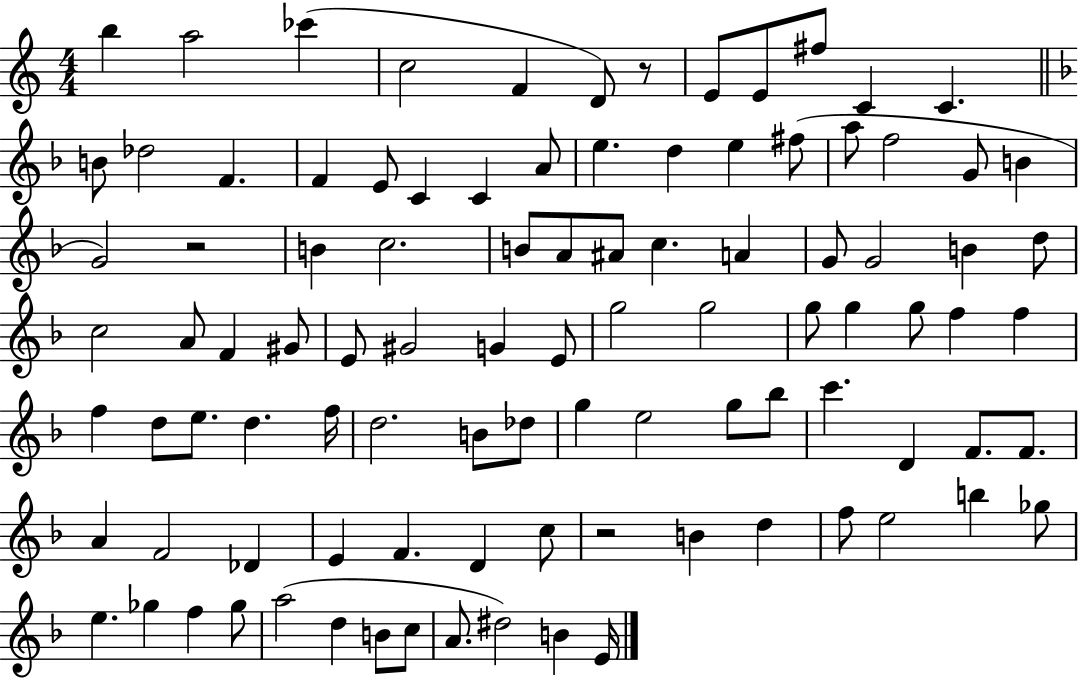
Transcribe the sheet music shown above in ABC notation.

X:1
T:
M:4/4
L:1/8
K:C
b2 a4 (_c'2 | c4 F2 D) z | E E ^f C2 C3 ||
K:F
=B _d4 F3 | F2 E C2 C2 A | e3 d2 e2 (^f | a f4 G =B2 |
G4) z4 | =B2 c6 | =B A ^A c3 =A2 | G G4 =B2 d |
c4 A F2 ^G | E ^G4 =G2 E | g4 g4 | g g2 g f2 f2 |
f2 d e3/2 d3 f/2 | d6 =B _d | g2 e4 g b | c'3 D2 F3/2 F3/2 |
A2 F4 _D2 | E2 F3 D2 c | z4 =B2 d2 | f e4 =b2 _g |
e3 _g2 f2 _g | (a4 d2 =B c | A3/2 ^d4) =B2 E/2 |]